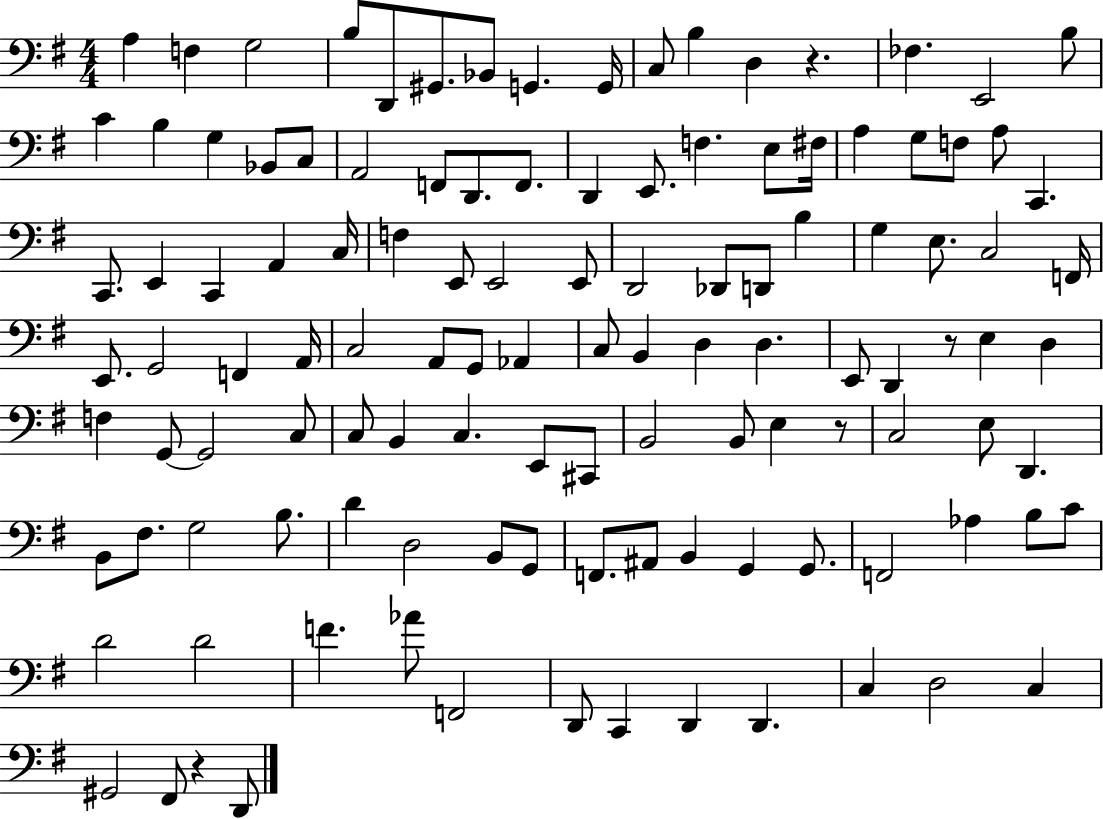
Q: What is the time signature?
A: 4/4